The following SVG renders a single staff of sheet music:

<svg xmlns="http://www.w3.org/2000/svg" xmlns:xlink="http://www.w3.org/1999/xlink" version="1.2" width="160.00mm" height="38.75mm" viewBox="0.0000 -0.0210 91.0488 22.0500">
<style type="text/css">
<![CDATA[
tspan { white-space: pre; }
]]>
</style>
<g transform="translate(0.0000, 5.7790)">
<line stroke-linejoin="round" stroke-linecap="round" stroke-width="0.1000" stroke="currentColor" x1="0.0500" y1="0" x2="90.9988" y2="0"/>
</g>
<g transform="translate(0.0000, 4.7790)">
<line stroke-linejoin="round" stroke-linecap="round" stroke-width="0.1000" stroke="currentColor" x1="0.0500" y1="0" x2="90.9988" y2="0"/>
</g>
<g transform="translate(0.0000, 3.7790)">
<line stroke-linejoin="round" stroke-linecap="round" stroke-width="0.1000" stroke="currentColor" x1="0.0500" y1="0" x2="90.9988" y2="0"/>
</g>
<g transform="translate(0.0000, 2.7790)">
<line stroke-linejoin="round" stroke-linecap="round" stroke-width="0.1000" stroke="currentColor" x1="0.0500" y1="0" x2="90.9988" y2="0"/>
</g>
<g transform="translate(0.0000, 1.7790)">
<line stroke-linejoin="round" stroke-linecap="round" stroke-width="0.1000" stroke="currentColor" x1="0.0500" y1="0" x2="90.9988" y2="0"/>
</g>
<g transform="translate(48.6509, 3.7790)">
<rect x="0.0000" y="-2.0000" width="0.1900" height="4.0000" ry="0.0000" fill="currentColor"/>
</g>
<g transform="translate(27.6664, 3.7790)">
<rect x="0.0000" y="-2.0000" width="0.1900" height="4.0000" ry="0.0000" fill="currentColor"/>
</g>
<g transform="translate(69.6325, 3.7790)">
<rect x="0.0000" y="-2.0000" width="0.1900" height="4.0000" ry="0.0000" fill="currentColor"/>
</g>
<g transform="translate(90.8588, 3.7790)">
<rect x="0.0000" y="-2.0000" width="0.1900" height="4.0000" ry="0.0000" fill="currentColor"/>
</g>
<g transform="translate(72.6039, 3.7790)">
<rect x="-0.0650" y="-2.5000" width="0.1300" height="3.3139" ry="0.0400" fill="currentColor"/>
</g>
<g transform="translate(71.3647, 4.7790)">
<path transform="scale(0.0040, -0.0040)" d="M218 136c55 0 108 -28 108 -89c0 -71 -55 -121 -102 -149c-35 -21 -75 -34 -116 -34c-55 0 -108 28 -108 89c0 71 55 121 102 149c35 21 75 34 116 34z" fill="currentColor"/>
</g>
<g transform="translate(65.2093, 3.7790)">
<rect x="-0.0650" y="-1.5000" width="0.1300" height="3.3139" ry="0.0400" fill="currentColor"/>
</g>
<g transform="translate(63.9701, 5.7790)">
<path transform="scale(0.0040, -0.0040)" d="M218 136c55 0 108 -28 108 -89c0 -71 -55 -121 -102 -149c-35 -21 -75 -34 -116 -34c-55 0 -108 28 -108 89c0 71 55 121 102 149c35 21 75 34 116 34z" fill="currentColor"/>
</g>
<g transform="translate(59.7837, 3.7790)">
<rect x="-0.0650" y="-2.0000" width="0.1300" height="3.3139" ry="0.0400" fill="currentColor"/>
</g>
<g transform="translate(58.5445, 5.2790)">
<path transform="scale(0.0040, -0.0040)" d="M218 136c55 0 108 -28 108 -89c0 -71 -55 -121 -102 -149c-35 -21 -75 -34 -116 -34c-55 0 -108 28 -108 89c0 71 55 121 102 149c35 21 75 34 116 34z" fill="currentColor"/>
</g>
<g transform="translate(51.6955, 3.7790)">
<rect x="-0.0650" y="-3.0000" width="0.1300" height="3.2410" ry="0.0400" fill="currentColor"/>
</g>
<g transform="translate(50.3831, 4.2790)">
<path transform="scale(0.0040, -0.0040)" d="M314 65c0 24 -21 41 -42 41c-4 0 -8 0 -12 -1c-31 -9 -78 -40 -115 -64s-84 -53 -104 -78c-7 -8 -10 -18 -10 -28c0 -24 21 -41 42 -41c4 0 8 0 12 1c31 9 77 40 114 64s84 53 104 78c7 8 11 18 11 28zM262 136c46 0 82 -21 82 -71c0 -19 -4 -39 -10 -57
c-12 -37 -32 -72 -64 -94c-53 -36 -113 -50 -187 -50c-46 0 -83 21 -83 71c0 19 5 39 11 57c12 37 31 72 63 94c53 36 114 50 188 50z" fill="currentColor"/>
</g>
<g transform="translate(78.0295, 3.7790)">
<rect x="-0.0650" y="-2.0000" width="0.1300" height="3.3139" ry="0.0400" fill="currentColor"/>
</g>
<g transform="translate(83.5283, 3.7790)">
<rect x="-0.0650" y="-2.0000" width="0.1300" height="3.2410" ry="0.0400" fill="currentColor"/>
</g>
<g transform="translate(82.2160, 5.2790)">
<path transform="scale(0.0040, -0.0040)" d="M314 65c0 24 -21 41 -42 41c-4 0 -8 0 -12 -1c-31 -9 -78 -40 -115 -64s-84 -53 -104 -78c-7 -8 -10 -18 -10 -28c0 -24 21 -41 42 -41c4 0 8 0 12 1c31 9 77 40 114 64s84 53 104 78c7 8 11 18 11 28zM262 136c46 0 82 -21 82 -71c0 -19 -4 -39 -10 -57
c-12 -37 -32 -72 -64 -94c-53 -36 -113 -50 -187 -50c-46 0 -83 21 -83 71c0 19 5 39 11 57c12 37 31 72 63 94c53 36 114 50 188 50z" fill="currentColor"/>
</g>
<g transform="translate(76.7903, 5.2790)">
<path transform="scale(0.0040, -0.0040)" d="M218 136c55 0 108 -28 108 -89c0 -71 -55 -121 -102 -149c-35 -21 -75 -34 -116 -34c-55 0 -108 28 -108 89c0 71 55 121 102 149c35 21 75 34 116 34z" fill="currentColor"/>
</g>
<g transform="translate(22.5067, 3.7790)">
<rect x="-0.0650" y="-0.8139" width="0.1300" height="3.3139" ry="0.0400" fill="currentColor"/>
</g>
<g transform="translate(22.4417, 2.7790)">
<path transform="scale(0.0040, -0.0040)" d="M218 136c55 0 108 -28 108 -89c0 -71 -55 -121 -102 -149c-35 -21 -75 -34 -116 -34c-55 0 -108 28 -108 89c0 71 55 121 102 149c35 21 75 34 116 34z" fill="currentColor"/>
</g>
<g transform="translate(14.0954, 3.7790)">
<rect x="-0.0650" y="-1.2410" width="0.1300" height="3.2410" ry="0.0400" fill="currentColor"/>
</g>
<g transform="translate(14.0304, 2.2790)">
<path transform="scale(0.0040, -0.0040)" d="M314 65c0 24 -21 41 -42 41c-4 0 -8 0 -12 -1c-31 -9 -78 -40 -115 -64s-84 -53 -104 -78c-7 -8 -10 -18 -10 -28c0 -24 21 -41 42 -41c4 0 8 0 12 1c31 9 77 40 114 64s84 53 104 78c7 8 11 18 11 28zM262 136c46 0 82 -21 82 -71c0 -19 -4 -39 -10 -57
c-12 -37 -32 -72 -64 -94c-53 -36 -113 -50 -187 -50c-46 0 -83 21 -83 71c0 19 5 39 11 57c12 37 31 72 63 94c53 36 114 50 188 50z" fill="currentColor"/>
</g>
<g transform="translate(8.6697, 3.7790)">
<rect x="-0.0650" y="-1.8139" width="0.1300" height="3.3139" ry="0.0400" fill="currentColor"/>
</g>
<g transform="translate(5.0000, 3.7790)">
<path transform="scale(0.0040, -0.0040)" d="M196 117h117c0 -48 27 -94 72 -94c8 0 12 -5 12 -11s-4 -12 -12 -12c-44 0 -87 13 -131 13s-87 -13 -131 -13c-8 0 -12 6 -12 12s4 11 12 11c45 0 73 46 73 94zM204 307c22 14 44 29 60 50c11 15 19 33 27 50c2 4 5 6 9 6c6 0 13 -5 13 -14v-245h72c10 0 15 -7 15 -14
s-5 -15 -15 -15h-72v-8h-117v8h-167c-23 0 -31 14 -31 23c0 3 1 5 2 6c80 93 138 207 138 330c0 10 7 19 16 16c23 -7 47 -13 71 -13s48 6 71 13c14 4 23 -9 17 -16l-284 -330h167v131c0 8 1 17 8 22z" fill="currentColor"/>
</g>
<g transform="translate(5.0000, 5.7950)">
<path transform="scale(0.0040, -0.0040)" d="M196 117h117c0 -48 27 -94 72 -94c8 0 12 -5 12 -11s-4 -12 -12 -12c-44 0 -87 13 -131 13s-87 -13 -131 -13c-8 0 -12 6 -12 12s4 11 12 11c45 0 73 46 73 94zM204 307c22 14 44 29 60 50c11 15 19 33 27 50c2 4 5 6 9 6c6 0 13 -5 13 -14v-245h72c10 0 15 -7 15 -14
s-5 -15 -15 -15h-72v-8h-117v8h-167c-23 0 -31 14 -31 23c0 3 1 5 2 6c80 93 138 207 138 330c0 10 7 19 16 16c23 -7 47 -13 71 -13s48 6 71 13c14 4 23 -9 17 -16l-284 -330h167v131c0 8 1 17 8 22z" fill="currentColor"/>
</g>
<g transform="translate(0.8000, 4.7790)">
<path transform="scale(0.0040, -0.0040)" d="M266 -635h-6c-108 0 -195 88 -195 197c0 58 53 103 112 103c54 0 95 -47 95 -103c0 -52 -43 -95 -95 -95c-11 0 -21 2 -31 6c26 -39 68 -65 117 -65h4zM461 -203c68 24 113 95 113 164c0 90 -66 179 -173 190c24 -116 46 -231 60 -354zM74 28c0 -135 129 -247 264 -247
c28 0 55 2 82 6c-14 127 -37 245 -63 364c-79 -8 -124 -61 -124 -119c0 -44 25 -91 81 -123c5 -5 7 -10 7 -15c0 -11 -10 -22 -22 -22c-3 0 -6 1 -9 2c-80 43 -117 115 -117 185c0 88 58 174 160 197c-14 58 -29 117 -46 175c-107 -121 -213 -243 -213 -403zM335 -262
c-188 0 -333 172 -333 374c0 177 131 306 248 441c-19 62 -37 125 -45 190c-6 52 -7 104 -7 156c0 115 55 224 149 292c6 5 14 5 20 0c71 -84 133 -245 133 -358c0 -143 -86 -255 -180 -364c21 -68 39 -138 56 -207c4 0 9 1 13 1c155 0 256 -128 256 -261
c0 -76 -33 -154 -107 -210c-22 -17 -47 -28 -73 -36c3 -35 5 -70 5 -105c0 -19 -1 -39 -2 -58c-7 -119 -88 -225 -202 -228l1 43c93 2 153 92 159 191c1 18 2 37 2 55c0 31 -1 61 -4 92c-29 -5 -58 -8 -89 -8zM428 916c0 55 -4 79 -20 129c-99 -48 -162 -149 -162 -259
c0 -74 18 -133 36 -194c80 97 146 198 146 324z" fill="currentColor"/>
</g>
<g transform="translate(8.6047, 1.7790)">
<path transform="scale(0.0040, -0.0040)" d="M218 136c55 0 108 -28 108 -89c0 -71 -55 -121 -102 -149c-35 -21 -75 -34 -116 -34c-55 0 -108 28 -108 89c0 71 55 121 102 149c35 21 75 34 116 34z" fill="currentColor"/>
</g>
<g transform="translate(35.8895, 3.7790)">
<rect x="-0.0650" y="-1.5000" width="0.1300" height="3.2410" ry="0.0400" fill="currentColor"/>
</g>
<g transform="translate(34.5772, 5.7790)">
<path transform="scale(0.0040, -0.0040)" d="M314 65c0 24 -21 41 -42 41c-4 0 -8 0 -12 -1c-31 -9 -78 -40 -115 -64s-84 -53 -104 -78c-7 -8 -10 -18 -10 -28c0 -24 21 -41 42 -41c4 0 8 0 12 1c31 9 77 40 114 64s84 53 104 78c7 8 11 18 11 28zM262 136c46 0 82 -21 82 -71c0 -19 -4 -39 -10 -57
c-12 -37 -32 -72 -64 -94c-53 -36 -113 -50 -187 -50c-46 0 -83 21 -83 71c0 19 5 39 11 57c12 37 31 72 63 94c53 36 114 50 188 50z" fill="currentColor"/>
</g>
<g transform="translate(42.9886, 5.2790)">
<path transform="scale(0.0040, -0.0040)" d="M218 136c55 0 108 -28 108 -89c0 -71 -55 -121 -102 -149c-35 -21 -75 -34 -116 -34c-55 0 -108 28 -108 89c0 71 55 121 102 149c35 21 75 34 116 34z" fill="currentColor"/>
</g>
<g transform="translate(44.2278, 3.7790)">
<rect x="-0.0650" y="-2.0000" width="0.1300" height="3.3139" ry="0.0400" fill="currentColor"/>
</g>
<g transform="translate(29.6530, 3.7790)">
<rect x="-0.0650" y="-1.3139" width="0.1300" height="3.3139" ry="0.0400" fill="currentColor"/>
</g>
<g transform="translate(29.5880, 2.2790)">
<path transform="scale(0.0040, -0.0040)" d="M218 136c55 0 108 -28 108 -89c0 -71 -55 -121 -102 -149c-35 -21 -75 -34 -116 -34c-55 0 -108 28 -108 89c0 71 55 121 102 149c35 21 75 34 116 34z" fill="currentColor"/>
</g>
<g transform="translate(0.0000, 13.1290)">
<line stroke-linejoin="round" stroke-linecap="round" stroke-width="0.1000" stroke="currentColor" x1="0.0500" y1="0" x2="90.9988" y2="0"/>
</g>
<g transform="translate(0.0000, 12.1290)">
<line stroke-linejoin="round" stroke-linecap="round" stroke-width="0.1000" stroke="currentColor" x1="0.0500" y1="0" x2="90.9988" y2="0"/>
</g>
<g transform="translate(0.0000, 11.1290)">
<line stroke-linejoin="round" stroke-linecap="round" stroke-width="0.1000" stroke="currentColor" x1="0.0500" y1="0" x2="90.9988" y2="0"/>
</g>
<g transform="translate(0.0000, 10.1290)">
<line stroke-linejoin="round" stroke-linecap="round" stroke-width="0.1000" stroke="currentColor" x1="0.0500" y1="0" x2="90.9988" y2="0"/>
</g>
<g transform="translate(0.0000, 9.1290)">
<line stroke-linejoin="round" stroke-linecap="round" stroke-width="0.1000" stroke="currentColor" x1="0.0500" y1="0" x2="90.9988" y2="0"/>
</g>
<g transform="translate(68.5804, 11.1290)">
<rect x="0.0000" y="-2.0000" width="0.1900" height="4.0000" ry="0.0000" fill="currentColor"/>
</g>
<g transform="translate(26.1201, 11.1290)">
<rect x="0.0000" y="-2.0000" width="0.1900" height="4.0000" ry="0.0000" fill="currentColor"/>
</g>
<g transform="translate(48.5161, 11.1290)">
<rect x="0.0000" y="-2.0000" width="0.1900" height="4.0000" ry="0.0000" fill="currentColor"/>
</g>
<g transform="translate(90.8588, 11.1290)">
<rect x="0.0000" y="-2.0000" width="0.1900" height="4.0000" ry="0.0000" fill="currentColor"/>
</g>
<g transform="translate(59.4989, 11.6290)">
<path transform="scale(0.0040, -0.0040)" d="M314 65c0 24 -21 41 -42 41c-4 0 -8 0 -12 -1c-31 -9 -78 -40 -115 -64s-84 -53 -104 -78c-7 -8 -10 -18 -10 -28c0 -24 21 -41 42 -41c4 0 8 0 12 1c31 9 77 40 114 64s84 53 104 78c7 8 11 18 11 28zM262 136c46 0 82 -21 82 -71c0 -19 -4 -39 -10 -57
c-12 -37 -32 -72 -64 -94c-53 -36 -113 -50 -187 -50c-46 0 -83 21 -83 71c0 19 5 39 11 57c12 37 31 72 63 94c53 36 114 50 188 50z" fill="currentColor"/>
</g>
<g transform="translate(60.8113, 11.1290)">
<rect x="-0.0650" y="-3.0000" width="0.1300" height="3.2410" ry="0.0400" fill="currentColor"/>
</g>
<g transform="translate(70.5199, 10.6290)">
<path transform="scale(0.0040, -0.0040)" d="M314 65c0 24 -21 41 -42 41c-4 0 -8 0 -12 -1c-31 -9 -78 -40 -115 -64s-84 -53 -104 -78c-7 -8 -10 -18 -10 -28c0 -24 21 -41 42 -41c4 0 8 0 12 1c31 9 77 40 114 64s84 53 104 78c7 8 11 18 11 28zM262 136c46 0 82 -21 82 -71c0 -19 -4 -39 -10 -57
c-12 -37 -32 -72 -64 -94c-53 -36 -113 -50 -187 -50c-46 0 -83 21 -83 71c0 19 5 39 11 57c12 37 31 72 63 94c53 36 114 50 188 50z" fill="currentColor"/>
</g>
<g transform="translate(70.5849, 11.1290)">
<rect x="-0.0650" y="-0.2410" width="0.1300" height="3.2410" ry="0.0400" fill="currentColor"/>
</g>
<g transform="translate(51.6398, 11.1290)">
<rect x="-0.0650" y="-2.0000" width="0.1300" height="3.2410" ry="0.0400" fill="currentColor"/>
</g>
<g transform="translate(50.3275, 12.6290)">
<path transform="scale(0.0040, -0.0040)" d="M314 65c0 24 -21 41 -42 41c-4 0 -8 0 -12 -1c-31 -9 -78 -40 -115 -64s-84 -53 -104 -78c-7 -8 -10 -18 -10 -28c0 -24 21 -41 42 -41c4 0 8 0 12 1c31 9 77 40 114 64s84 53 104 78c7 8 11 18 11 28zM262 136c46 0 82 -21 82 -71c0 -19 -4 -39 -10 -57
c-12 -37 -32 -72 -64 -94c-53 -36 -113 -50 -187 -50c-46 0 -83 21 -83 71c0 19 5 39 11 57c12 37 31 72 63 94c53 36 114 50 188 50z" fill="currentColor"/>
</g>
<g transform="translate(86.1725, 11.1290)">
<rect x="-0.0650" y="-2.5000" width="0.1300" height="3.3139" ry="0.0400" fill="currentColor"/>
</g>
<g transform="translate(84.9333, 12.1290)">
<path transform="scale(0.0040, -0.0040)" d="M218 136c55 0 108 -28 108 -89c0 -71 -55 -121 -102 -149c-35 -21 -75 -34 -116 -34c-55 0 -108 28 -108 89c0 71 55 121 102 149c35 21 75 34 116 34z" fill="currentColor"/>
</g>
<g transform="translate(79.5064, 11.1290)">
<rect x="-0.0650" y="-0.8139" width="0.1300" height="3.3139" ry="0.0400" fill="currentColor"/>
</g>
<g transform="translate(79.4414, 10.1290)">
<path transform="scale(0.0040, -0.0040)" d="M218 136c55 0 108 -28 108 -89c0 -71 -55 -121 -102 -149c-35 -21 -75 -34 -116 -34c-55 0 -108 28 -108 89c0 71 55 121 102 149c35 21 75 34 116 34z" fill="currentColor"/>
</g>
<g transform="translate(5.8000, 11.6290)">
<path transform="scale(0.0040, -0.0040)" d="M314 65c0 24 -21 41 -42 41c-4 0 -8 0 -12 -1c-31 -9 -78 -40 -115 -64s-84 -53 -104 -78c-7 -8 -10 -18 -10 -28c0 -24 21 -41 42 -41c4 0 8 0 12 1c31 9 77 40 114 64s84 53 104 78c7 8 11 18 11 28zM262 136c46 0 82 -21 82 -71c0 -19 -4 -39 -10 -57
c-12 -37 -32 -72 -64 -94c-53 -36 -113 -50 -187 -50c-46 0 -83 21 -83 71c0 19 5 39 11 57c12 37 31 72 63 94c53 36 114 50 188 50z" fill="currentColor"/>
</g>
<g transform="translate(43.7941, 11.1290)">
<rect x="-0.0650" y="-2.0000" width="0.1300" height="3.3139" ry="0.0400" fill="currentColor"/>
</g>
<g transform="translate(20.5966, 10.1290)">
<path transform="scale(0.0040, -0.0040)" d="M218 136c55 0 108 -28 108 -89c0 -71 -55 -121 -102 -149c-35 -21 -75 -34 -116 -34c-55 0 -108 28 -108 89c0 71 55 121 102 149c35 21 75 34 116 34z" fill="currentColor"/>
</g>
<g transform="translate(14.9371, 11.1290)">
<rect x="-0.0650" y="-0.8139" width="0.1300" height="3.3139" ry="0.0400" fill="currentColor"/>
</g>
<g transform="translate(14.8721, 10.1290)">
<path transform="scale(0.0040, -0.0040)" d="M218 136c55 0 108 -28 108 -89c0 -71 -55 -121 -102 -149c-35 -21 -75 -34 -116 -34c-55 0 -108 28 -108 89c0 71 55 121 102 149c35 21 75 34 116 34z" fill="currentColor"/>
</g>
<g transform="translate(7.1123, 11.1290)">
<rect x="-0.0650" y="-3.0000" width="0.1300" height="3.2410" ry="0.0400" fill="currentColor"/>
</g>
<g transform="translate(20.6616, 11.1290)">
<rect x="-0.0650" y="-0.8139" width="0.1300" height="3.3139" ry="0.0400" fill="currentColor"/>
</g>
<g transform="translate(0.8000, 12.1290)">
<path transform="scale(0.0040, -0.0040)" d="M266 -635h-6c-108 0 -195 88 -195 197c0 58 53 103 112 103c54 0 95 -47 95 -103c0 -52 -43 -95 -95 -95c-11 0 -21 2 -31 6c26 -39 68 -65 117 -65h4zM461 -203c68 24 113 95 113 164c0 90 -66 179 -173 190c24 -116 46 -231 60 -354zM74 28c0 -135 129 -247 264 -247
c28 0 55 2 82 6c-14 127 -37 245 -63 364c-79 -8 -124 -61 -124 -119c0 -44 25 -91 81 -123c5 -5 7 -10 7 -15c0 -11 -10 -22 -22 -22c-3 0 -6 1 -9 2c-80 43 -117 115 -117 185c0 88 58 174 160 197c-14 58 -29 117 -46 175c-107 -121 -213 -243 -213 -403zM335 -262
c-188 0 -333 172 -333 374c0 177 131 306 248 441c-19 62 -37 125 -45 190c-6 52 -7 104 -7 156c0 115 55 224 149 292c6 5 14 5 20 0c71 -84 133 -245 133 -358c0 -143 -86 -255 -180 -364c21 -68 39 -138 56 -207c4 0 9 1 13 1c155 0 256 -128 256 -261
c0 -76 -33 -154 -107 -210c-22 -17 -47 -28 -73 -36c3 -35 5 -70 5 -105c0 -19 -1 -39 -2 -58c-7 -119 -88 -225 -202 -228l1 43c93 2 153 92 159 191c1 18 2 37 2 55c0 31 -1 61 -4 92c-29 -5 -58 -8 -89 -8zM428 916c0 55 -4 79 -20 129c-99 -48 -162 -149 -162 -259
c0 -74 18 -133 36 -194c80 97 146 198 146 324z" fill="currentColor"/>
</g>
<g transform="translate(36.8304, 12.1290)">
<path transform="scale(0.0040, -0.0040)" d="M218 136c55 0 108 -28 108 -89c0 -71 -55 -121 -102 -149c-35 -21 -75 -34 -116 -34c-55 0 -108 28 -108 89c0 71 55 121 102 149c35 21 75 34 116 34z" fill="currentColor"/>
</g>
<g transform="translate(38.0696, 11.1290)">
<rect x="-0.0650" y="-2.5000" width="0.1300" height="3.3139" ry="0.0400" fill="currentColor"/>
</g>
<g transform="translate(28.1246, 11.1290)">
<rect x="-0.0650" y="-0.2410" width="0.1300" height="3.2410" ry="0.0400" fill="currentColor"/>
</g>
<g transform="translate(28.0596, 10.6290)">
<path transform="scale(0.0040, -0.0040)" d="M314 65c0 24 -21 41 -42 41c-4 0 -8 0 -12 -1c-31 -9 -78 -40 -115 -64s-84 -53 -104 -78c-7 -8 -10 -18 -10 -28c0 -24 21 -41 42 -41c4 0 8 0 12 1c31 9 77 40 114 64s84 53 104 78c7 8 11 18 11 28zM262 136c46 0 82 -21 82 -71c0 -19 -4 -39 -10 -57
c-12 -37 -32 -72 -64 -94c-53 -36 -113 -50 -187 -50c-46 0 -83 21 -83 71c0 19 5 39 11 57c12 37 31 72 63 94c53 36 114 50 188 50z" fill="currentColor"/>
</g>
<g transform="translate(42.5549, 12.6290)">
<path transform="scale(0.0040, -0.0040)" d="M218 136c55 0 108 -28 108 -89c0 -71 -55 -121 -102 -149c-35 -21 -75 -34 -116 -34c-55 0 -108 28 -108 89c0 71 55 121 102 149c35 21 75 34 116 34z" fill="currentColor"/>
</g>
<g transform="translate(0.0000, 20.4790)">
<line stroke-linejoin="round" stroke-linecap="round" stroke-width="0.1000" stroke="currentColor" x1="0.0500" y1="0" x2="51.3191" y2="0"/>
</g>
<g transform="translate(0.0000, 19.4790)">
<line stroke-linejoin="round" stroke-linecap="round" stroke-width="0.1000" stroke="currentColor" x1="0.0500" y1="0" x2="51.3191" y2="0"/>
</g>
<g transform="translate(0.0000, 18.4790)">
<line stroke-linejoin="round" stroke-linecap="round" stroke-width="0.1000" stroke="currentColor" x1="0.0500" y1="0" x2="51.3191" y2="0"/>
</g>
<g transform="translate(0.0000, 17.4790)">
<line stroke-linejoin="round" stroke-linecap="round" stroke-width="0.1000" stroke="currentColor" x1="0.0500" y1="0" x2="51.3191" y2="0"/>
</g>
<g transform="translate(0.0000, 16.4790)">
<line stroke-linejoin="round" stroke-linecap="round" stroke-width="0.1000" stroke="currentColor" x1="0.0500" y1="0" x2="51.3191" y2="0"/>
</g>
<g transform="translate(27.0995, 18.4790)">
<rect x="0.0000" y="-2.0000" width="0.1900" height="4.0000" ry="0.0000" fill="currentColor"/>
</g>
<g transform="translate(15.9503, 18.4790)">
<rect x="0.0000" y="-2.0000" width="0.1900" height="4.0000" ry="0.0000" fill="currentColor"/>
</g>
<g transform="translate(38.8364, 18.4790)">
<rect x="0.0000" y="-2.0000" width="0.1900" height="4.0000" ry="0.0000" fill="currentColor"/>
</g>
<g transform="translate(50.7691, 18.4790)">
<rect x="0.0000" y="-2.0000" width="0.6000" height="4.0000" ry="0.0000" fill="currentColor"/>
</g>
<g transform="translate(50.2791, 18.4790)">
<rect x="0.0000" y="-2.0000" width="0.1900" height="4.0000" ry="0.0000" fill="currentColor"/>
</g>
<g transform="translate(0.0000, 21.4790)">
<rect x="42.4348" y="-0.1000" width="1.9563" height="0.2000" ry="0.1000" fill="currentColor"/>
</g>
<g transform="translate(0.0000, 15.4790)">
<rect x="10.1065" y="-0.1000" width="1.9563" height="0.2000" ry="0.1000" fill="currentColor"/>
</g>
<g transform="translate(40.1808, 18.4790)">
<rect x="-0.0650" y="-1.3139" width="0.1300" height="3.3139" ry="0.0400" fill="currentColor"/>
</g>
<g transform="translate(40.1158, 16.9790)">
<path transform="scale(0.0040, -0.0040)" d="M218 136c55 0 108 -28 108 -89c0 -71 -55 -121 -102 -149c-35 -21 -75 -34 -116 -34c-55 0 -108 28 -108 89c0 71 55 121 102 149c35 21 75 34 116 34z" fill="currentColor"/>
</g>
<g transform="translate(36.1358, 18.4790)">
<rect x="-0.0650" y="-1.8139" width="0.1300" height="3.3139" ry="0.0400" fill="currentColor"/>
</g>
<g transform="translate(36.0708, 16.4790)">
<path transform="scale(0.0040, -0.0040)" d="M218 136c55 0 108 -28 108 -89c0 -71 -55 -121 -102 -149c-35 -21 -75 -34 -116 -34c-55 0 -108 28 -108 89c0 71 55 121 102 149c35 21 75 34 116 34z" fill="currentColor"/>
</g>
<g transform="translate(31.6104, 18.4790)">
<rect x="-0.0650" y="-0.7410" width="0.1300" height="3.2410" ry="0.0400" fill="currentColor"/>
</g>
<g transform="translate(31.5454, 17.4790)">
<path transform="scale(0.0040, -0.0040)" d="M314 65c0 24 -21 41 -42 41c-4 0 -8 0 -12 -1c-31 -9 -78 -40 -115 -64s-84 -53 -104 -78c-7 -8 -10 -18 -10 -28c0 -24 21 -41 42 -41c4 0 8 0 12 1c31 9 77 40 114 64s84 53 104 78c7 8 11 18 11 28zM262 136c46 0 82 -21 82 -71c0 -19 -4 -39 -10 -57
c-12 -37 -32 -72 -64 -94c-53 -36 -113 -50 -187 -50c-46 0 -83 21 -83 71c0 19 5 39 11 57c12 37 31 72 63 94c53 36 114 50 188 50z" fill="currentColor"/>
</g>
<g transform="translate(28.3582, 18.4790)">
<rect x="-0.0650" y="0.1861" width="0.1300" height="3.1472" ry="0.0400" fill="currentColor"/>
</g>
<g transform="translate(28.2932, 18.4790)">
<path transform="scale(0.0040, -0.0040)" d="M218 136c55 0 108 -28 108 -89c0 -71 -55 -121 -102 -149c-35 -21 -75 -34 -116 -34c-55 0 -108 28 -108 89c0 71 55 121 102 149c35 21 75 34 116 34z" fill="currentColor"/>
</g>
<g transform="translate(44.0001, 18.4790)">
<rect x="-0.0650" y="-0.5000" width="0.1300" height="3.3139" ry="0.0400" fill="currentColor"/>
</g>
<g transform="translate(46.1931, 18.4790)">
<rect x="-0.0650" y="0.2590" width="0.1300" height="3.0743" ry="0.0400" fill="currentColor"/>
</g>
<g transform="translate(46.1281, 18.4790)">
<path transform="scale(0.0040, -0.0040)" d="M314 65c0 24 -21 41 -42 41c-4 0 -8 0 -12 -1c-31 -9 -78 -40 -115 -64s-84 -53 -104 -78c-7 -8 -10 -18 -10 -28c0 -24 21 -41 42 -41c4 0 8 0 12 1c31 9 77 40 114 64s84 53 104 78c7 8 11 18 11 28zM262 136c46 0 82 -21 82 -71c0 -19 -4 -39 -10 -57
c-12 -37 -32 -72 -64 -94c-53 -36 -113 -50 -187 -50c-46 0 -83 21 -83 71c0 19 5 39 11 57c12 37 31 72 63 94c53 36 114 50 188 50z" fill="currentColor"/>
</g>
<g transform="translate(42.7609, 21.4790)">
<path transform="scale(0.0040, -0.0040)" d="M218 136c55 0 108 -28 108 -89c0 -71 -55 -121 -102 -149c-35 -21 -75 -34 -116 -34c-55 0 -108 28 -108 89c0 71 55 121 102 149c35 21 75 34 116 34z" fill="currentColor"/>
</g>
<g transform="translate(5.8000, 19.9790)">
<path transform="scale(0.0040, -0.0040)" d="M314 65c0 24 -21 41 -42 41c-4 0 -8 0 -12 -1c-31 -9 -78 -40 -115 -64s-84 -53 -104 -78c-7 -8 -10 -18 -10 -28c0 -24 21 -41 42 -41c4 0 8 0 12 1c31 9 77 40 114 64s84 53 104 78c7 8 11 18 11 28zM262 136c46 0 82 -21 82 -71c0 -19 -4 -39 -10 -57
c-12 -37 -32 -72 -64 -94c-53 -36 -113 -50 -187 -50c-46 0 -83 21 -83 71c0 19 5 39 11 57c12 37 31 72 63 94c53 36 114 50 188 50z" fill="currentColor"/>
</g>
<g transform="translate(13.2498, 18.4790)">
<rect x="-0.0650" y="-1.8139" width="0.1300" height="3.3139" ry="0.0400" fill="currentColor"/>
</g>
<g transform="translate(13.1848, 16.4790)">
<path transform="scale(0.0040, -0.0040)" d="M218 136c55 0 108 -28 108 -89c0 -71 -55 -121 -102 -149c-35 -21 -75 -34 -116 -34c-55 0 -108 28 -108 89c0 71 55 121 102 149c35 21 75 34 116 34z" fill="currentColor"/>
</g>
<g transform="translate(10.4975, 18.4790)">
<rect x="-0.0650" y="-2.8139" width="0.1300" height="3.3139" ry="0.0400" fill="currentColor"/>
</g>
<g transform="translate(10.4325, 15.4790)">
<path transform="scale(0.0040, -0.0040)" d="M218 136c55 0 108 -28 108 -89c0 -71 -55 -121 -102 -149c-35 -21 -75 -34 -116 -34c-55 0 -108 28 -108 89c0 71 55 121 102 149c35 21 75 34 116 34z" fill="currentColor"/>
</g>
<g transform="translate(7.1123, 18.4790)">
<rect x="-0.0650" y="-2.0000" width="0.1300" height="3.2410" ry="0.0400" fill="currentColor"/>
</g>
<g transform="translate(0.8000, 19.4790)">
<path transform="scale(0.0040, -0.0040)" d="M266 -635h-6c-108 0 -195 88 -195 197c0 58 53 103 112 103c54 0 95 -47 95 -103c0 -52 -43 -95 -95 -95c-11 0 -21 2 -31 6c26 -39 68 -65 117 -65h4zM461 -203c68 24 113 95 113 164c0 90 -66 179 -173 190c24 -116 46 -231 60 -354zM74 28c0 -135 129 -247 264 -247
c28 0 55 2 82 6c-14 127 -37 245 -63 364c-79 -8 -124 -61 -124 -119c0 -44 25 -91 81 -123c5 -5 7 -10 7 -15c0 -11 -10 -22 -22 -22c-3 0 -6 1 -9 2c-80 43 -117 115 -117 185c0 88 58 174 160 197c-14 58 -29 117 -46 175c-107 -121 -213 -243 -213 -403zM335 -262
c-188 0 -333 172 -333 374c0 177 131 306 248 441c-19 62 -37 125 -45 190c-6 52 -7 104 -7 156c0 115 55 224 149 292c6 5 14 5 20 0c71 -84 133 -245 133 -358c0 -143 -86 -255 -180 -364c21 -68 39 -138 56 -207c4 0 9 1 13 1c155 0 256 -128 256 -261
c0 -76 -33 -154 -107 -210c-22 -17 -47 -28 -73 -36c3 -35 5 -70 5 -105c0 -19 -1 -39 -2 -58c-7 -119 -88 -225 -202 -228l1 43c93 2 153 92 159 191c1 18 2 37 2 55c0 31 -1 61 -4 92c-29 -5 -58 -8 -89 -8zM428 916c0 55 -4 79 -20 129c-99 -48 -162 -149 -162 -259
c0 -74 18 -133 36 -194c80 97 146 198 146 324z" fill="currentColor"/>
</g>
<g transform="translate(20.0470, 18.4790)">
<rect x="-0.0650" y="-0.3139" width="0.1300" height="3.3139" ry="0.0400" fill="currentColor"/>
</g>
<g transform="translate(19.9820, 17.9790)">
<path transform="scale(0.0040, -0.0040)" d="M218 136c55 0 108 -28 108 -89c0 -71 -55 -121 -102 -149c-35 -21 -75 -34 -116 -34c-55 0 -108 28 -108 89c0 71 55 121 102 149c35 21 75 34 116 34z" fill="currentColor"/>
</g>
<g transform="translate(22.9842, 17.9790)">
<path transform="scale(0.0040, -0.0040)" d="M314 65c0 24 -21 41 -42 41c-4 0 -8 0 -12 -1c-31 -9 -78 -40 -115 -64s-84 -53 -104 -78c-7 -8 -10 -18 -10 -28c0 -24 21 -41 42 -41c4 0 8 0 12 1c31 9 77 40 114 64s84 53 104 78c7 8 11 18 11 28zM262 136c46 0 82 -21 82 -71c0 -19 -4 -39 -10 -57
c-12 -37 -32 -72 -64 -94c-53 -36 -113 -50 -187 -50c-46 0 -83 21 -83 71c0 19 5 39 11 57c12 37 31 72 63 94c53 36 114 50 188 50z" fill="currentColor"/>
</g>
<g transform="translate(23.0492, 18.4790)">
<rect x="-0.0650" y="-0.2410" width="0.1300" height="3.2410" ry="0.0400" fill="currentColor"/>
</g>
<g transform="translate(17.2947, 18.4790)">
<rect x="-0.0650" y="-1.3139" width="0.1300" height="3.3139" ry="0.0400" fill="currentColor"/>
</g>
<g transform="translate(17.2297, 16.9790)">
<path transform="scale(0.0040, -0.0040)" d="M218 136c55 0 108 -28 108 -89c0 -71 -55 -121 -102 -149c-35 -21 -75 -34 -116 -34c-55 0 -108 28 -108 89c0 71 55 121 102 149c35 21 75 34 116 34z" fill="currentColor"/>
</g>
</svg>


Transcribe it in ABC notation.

X:1
T:
M:4/4
L:1/8
K:C
f2 e4 d2 | e2 E4 F2 | A4 F2 E2 | G2 F2 F4 |
A4 d2 d2 | c4 G2 F2 | F4 A4 | c4 d2 G2 |
F4 a2 f2 | e2 c2 c4 | B2 d4 f2 | e2 C2 B4 |]